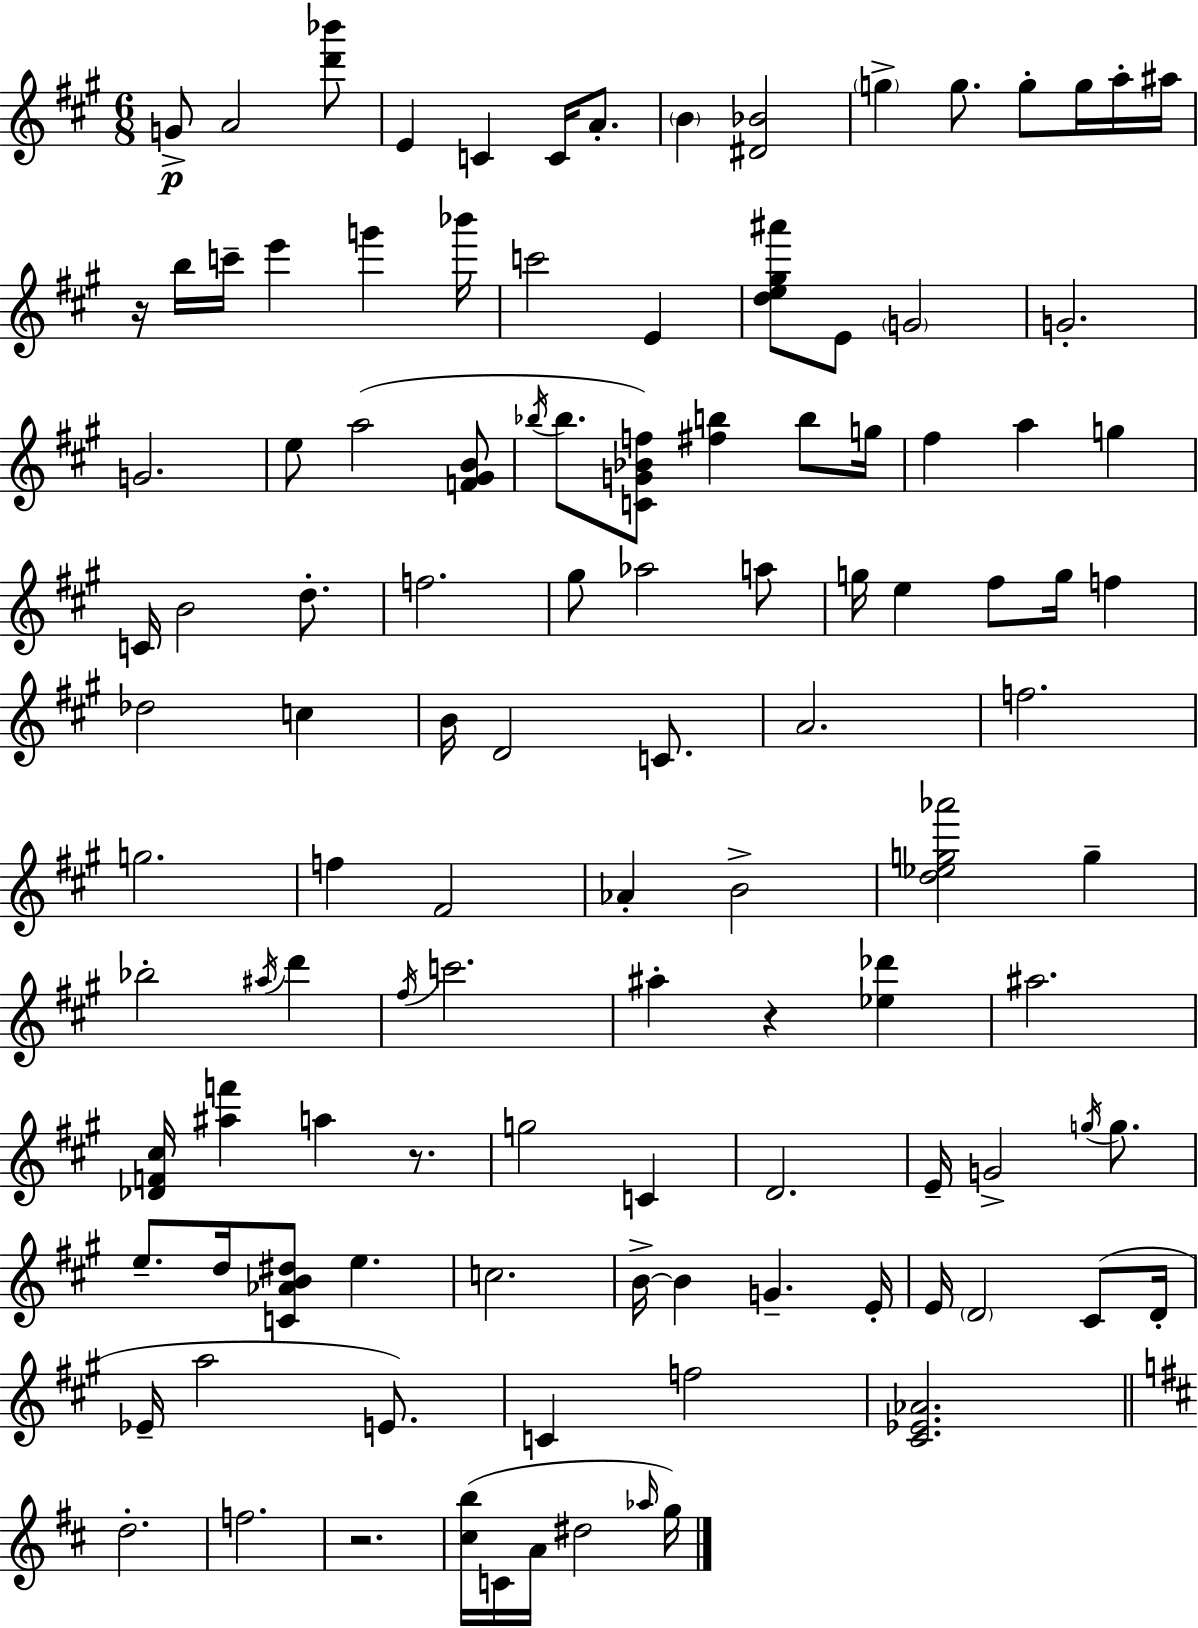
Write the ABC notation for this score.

X:1
T:
M:6/8
L:1/8
K:A
!p!!accent!=G A4 [d'_b'] | E2 =C2 =C/2 .A3/2 | B2 [^D_B]4 | !accent!=g2 =g3/2 .=g =g/2 .a/2 ^a/2 |
z/2 b/2 !tenuto!=c'/2 e'2 =g'2 _b'/2 | =c'4 E2 | [deg^a'] E =G4 | .=G6 |
=G6 | e (a4 [=FGB] | {/_b/2} _b3/2 [=C=G_B=f]) [^f=b]2 =b =g/2 | f2 a2 =g2 |
=C/2 B4 .d3/2 | =f6 | g _a4 =a | =g/2 e2 f =g/2 =f2 |
_d4 =c2 | B/2 D4 =C3/2 | A6 | =f6 |
=g6 | =f2 ^F4 | ._A2 !accent!B4 | [d_e=g_a']4 !tenuto!=g2 |
._b4 {/^a/2} d'2 | {/f/2} =c'6 | .^a2 z2 [_e_d']2 | ^a6 |
[_D=Fc]/2 [^a=f']2 =a2 z3/2 | =g4 =C2 | D6 | !tenuto!E/2 !accent!=G4 {/=g/2} =g3/2 |
!tenuto!e3/2 d/2 [=C_AB^d] e3 | =c6 | !accent!B/2- B2 !tenuto!=G3 .E/2 | E/2 D4 (C .D/2 |
!tenuto!_E/2 a4 =E3/2) | =C2 =f4 | [C_E_A]6 ||
K:D
.d6 | =f6 | z6 | ([cb]/2 =C/2 A/2 ^d4 {_a/2} g/2) |]